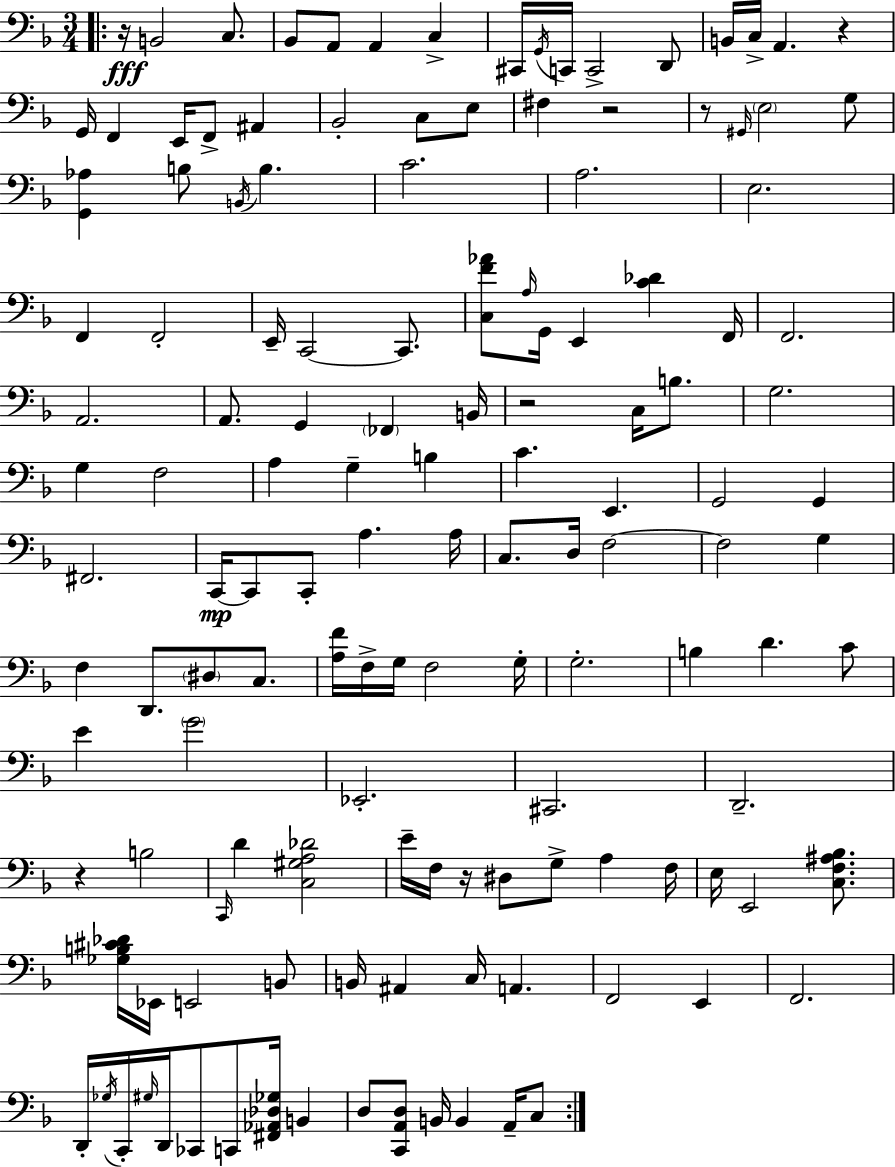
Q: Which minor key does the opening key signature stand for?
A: D minor